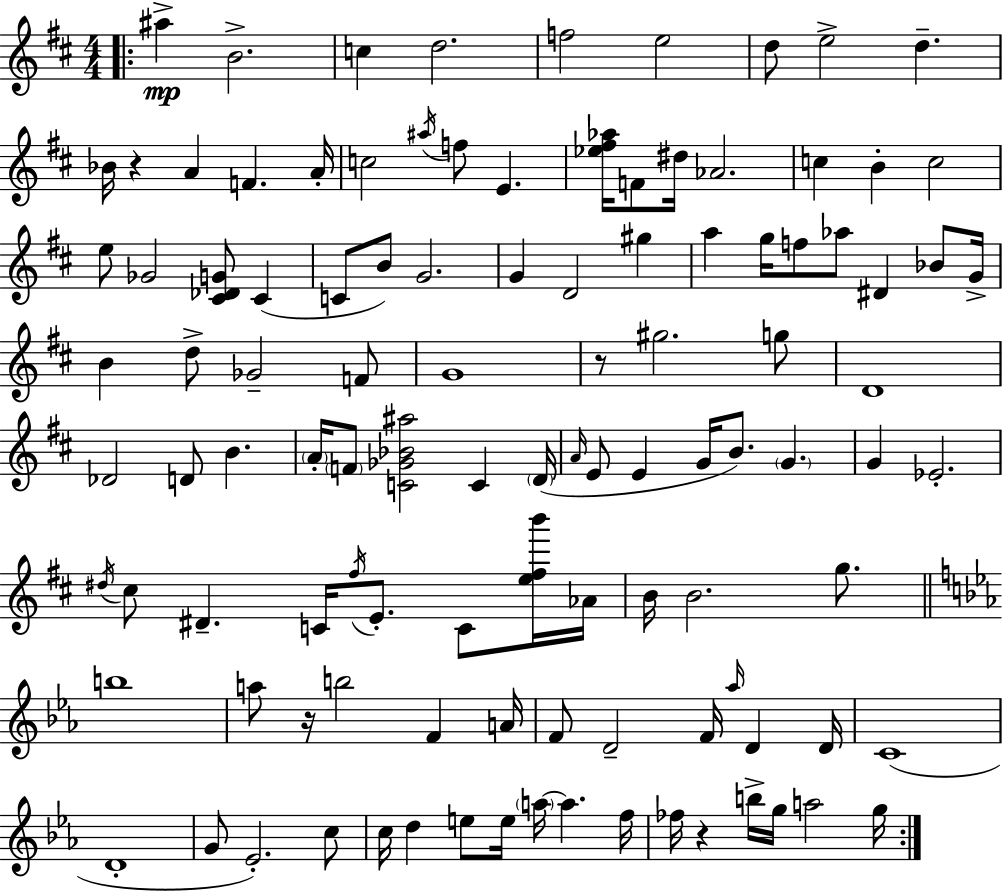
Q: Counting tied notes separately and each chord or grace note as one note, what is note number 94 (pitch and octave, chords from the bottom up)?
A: C5